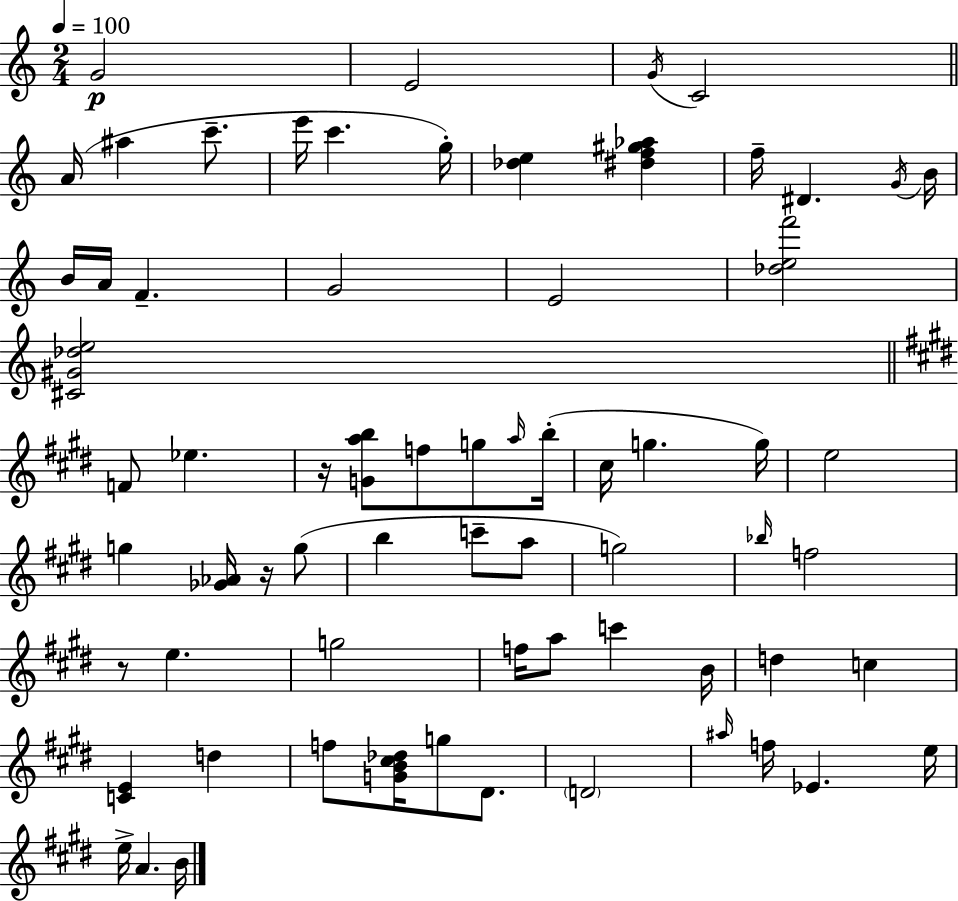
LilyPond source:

{
  \clef treble
  \numericTimeSignature
  \time 2/4
  \key c \major
  \tempo 4 = 100
  g'2\p | e'2 | \acciaccatura { g'16 } c'2 | \bar "||" \break \key a \minor a'16( ais''4 c'''8.-- | e'''16 c'''4. g''16-.) | <des'' e''>4 <dis'' f'' gis'' aes''>4 | f''16-- dis'4. \acciaccatura { g'16 } b'16 | \break b'16 a'16 f'4.-- | g'2 | e'2 | <des'' e'' f'''>2 | \break <cis' gis' des'' e''>2 | \bar "||" \break \key e \major f'8 ees''4. | r16 <g' a'' b''>8 f''8 g''8 \grace { a''16 } b''16-.( | cis''16 g''4. g''16) | e''2 | \break g''4 <ges' aes'>16 r16 g''8( | b''4 c'''8-- a''8 | g''2) | \grace { bes''16 } f''2 | \break r8 e''4. | g''2 | f''16 a''8 c'''4 b'16 | d''4 c''4 | \break <c' e'>4 d''4 | f''8 <g' b' cis'' des''>16 g''8 dis'8. | \parenthesize d'2 | \grace { ais''16 } f''16 ees'4. e''16 | \break e''16-> a'4. b'16 | \bar "|."
}